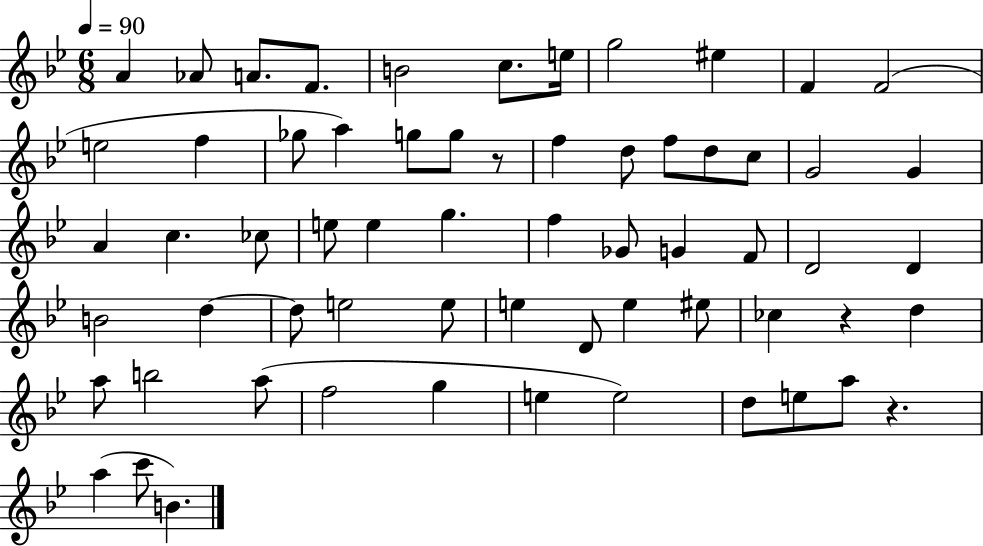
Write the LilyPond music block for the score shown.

{
  \clef treble
  \numericTimeSignature
  \time 6/8
  \key bes \major
  \tempo 4 = 90
  a'4 aes'8 a'8. f'8. | b'2 c''8. e''16 | g''2 eis''4 | f'4 f'2( | \break e''2 f''4 | ges''8 a''4) g''8 g''8 r8 | f''4 d''8 f''8 d''8 c''8 | g'2 g'4 | \break a'4 c''4. ces''8 | e''8 e''4 g''4. | f''4 ges'8 g'4 f'8 | d'2 d'4 | \break b'2 d''4~ | d''8 e''2 e''8 | e''4 d'8 e''4 eis''8 | ces''4 r4 d''4 | \break a''8 b''2 a''8( | f''2 g''4 | e''4 e''2) | d''8 e''8 a''8 r4. | \break a''4( c'''8 b'4.) | \bar "|."
}